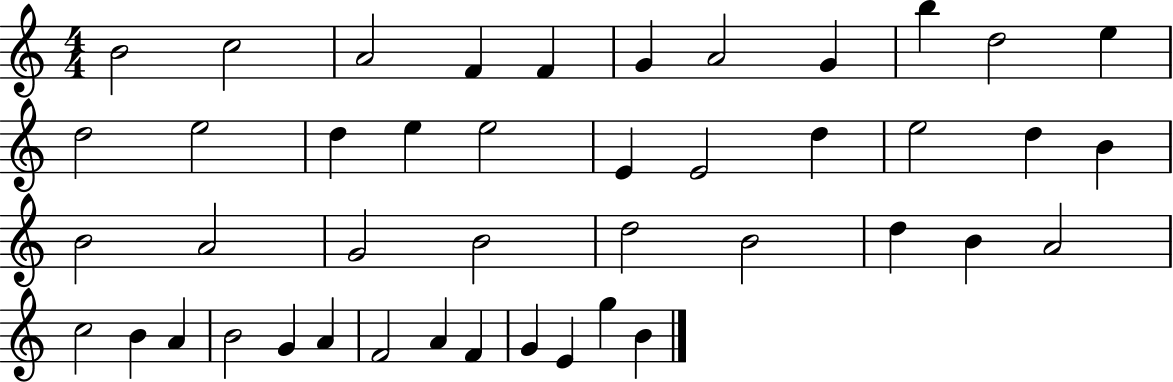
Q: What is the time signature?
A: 4/4